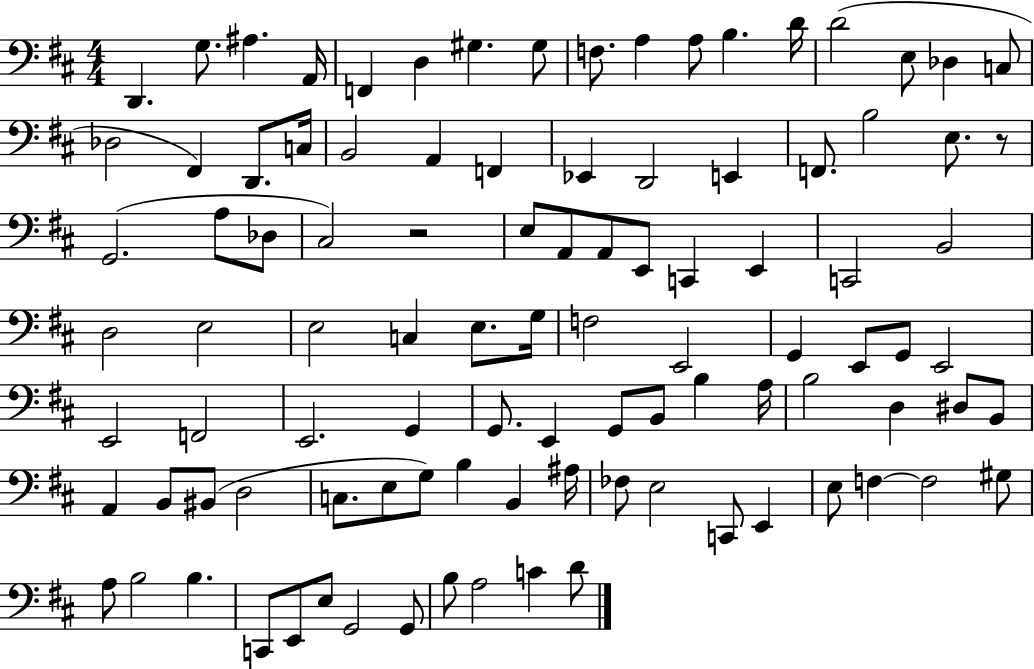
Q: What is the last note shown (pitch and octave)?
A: D4